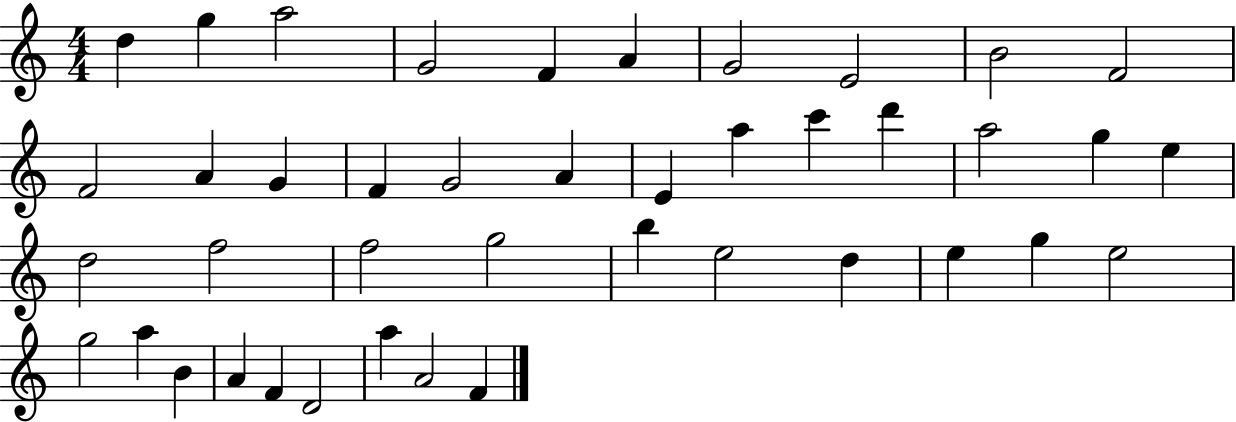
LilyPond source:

{
  \clef treble
  \numericTimeSignature
  \time 4/4
  \key c \major
  d''4 g''4 a''2 | g'2 f'4 a'4 | g'2 e'2 | b'2 f'2 | \break f'2 a'4 g'4 | f'4 g'2 a'4 | e'4 a''4 c'''4 d'''4 | a''2 g''4 e''4 | \break d''2 f''2 | f''2 g''2 | b''4 e''2 d''4 | e''4 g''4 e''2 | \break g''2 a''4 b'4 | a'4 f'4 d'2 | a''4 a'2 f'4 | \bar "|."
}